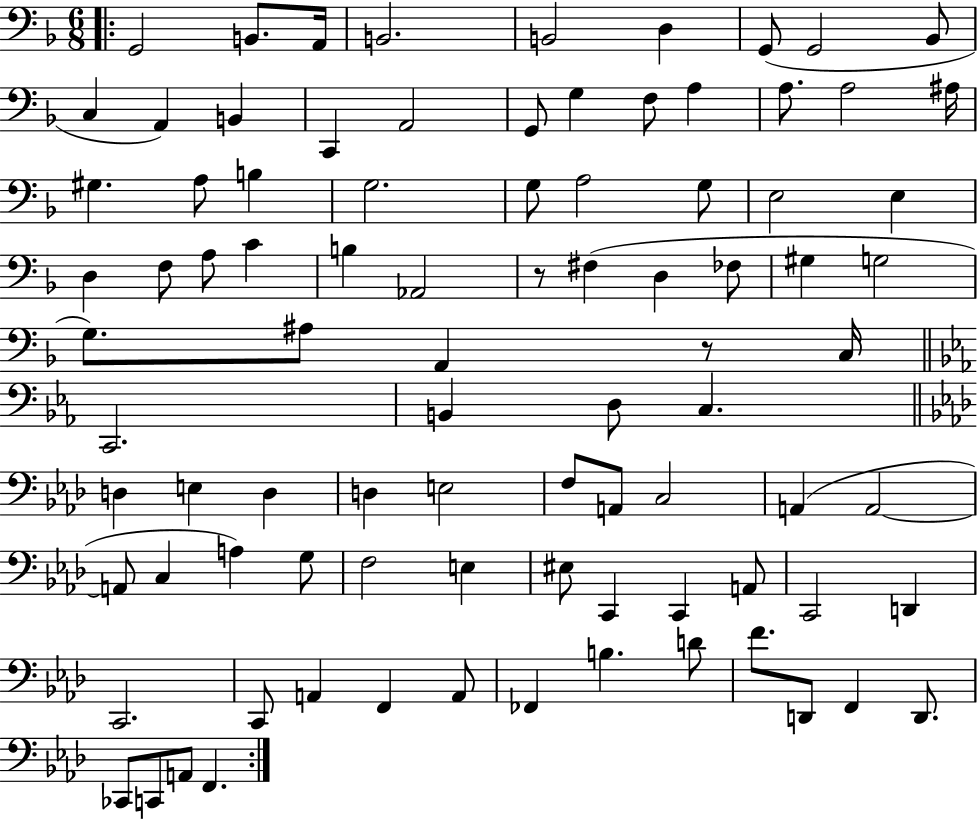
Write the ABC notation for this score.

X:1
T:
M:6/8
L:1/8
K:F clef=bass
|: G,,4 =B,,3/2 A,,/2 | =B,,6 | =B,,4 D,2 | (G,, G,,4 B,, |
C,2 A,,2) =B,,2 | C,,2 A,,4 | G,, G,2 F, A,2 | A,3/2 A,4 ^A,/2 |
^G,3 A, =B,2 | G,6 | G, A,4 G, | E,4 E,2 |
D,2 F, A, C2 | =B,2 _A,,4 | z (^F,2 D,2 _F, | ^G,2 =G,4 |
G,3/2) ^A, =A,,2 z C,/2 ||
K:Cm clef=bass
C,,6 | =B,,2 D, C,3 ||
K:Fm clef=bass
=D,2 =E,2 =D,2 | =D,2 =E,4 | F, =A,, C,4 | (=A,,2 =A,,4- |
=A,, C,2 =A,2) G, | F,4 =E,2 | ^E, C,,2 C,,2 =A,, | C,,4 =D,,2 |
C,,6 | C,, =A,,2 F,,2 =A,, | _F,,2 =B,3 =D | F3/2 =D,, F,,2 =D,,3/2 |
_C,, =C,, =A,, F,,3 :|